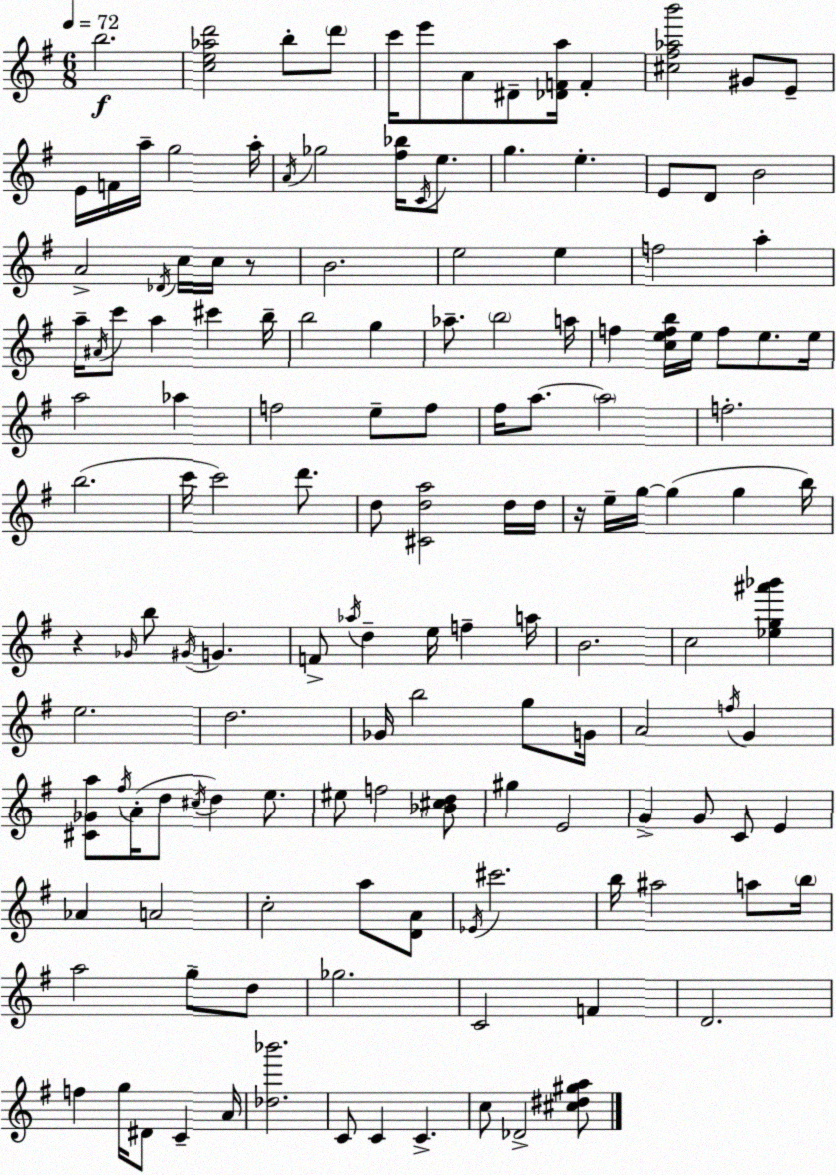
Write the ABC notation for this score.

X:1
T:
M:6/8
L:1/8
Q:1/4=72
K:G
!f!b6 | [ce_ad']4 .b d' | c'/2 e' A !tenuto!^D [_D=Fa]/2 .=F2 | [^cf_ab']4 ^G !tenuto!E |
E/2 =F/2 !tenuto!a/2 g4 .a/2 | {/A/2} _g4 [f_b]/2 {/C/2} e3/2 | g3 .e3 | E D B4 |
!accent!A4 {/_D/2} c/2 c/2 z | B6 | e4 e2 | =f4 .a2 |
!tenuto!a/2 {/^A/2} c' =a2 ^c'2 !tenuto!b/2 | b4 g2 | !tenuto!_a3/2 b4 =a/2 | =f2 [ce=fb]/2 e/2 =f e3/2 e/2 |
a4 _a2 | =f4 !tenuto!e =f | f/2 a3/2- a4 | .=f6 |
(b6 | c'/2 c'4) d'3/2 | d [^Cda]4 d/2 d/2 | z/2 !tenuto!e/2 g/2- (g2 g2 b/2) |
z2 {_G/2} b {/^G/2} =G3 | !accent!=F {/_a/2} !tenuto!d2 e/2 !tenuto!=f2 =a/2 | B6 | c4 [_eg^a'_b']2 |
e6 | d6 | _G/2 b4 =g =G/2 | A4 {/=f/2} G2 |
[^C_Ga] {/f/2} (.A/2 d {/^c/2} d2) e3/2 | ^e =f4 [_B^cd] | ^g2 E4 | !accent!G2 G C E2 |
_A2 =A4 | .c4 a [DA] | {/_E/2} ^c'6 | b/2 ^a4 =a b/2 |
a4 !tenuto!g d | _g6 | C4 =F2 | D6 |
=f2 g/2 ^D !tenuto!C2 A/2 | [_d_b']6 | C C2 !accent!C3 | c !accent!_D4 [^c^d^ga] |]